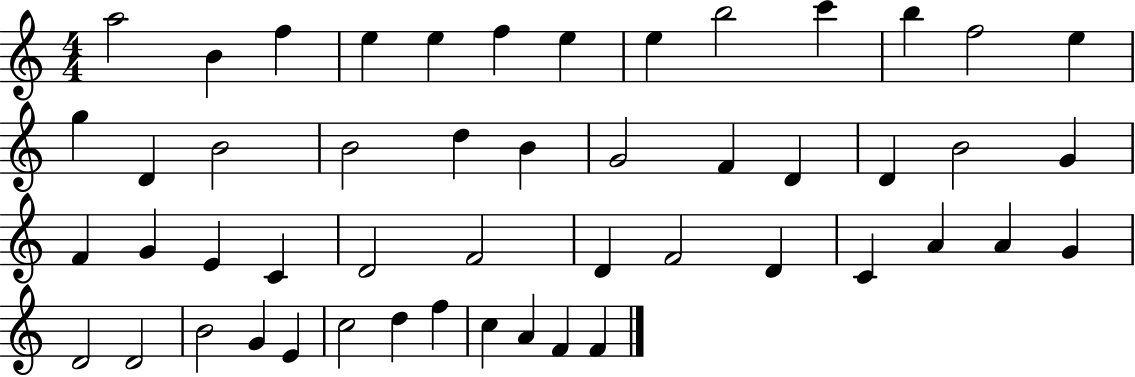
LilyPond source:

{
  \clef treble
  \numericTimeSignature
  \time 4/4
  \key c \major
  a''2 b'4 f''4 | e''4 e''4 f''4 e''4 | e''4 b''2 c'''4 | b''4 f''2 e''4 | \break g''4 d'4 b'2 | b'2 d''4 b'4 | g'2 f'4 d'4 | d'4 b'2 g'4 | \break f'4 g'4 e'4 c'4 | d'2 f'2 | d'4 f'2 d'4 | c'4 a'4 a'4 g'4 | \break d'2 d'2 | b'2 g'4 e'4 | c''2 d''4 f''4 | c''4 a'4 f'4 f'4 | \break \bar "|."
}